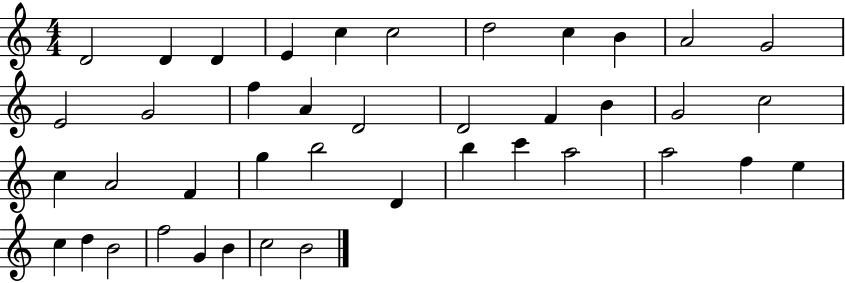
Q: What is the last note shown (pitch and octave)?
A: B4